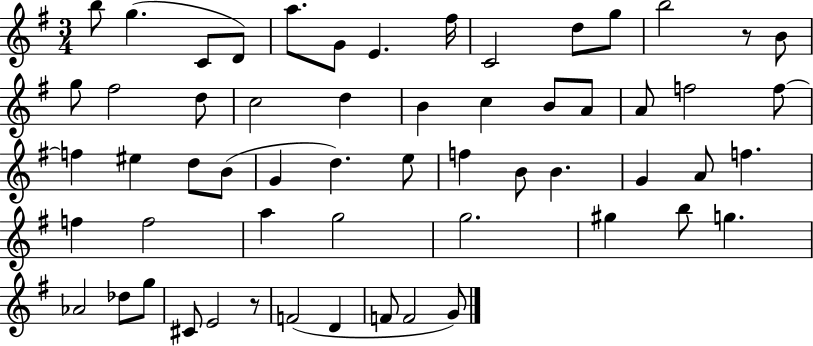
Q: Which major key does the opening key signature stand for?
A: G major